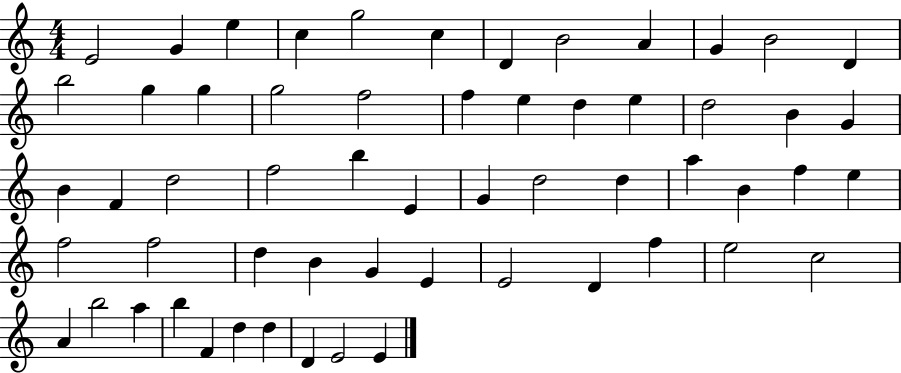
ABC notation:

X:1
T:
M:4/4
L:1/8
K:C
E4 G2 e2 | c2 g4 c2 | D2 B4 A2 | G2 B4 D2 |
b4 g2 g2 | g4 f4 | f2 e2 d2 e2 | d4 B2 G2 |
B2 F2 d4 | f4 b2 E2 | G2 d4 d2 | a2 B2 f2 e2 |
f4 f4 | d2 B2 G2 E2 | E4 D2 f2 | e4 c4 |
A2 b4 a2 | b2 F2 d2 d2 | D2 E4 E2 |]